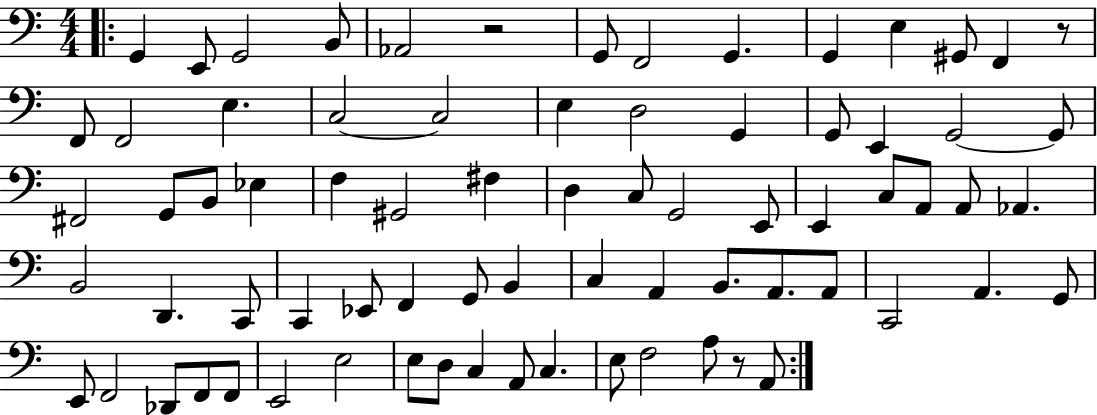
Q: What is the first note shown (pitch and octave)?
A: G2